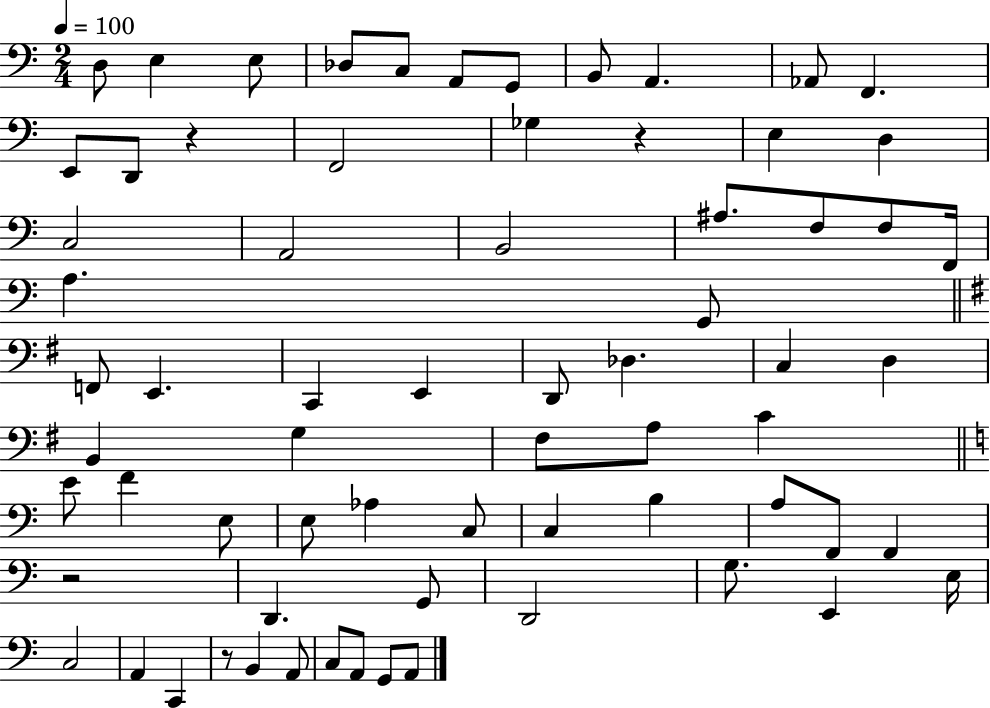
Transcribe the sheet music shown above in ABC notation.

X:1
T:
M:2/4
L:1/8
Q:1/4=100
K:C clef=bass
D, E,2 E, | _D, C, A,, G,, | B,, A,,3 | _A,, F,,3 |
E,, D,, z2 | F,,4 | _G,2 z2 | E,2 D,2 |
C,4 | A,,4 | B,,4 | ^A,3/2 F, F, F,,/2 |
A,3 G,, ||
K:Em clef=bass
=F,, E,,3 | C,,2 E,,2 | D,, _D,3 | C,2 D,2 |
B,,2 G,2 | F, A, C2 ||
K:C clef=bass
E F2 E, | E, _A,2 C, | C,2 B,2 | A, F,, F,,2 |
z4 | D,,3 G,, | D,,4 | G,3/2 E,,2 E,/2 |
C,4 | A,,2 C,,2 | z B,,2 A,, | C, A,, G,, A,, |]